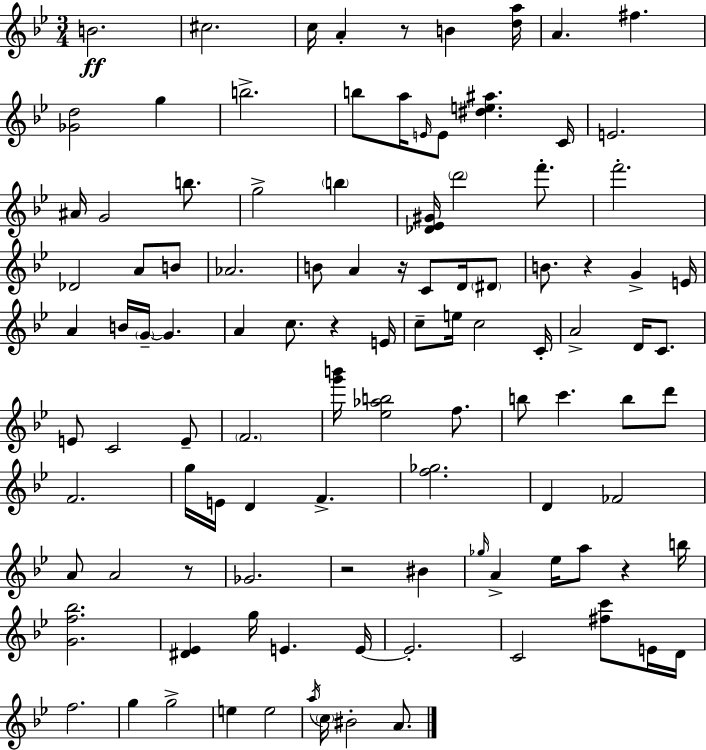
{
  \clef treble
  \numericTimeSignature
  \time 3/4
  \key g \minor
  b'2.\ff | cis''2. | c''16 a'4-. r8 b'4 <d'' a''>16 | a'4. fis''4. | \break <ges' d''>2 g''4 | b''2.-> | b''8 a''16 \grace { e'16 } e'8 <dis'' e'' ais''>4. c'16 | e'2. | \break ais'16 g'2 b''8. | g''2-> \parenthesize b''4 | <des' ees' gis'>16 \parenthesize d'''2 f'''8.-. | f'''2.-. | \break des'2 a'8 b'8 | aes'2. | b'8 a'4 r16 c'8 d'16 \parenthesize dis'8 | b'8. r4 g'4-> e'16 | \break a'4 b'16 \parenthesize g'16--~ g'4. | a'4 c''8. r4 e'16 | c''8-- e''16 c''2 c'16-. | a'2-> d'16 c'8. | \break e'8 c'2 e'8-- | \parenthesize f'2. | <g''' b'''>16 <ees'' aes'' b''>2 f''8. | b''8 c'''4. b''8 d'''8 | \break f'2. | g''16 e'16 d'4 f'4.-> | <f'' ges''>2. | d'4 fes'2 | \break a'8 a'2 r8 | ges'2. | r2 bis'4 | \grace { ges''16 } a'4-> ees''16 a''8 r4 b''16 | \break <g' f'' bes''>2. | <dis' ees'>4 g''16 e'4. e'16~ | e'2.-. | c'2 <fis'' c'''>8 e'16 d'16 | \break f''2. | g''4 g''2-> | e''4 e''2 | \acciaccatura { a''16 } \parenthesize c''16 bis'2-. a'8. | \break \bar "|."
}